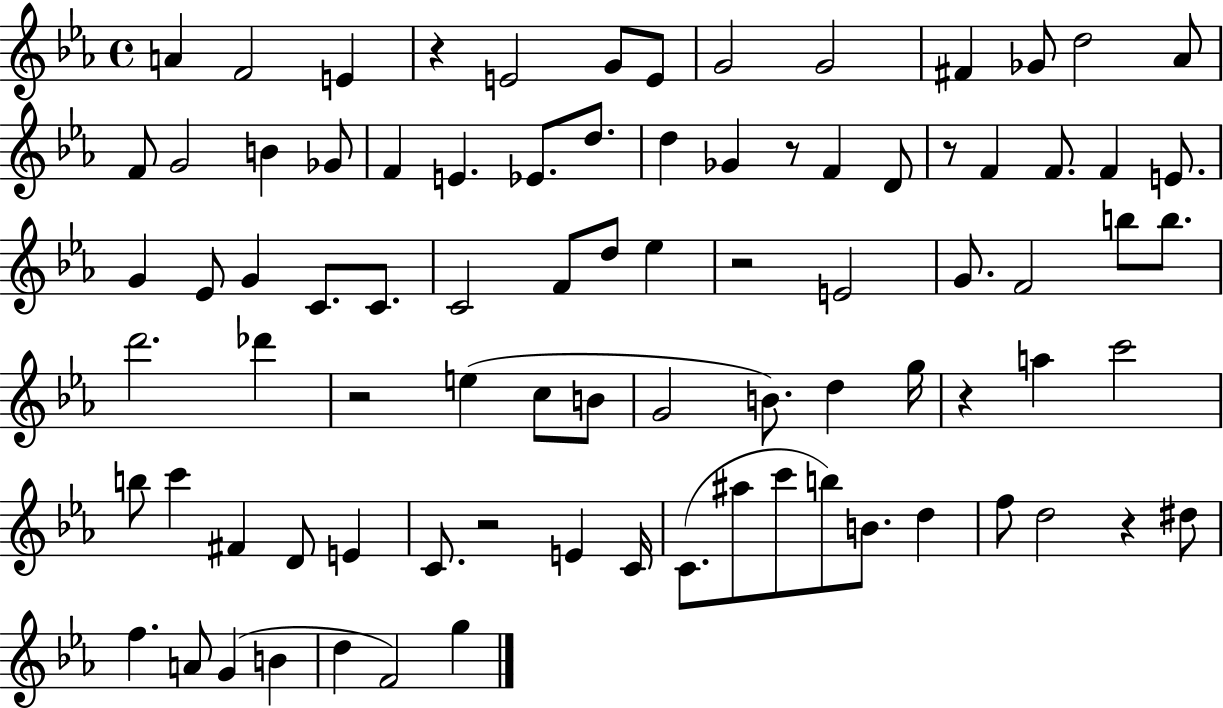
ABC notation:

X:1
T:
M:C
L:1/8
K:Eb
=A2 F4 =E2 | z2 =E4 G =E | G4 G4 | ^F2 _G d4 A |
F G4 =B2 _G | F2 =E3 _E3/2 d3/2 | d2 _G2 z F2 D | z F2 F3/2 F2 =E3/2 |
G2 E G2 C3/2 C3/2 | C4 F d e2 | z4 =E4 | G3/2 F4 =b =b3/2 |
d'6 _d'2 | z4 (=e2 c =B | G4 =B3/2) d2 g/2 | z2 =a2 c'4 |
=b c'2 ^F2 D =E2 | C3/2 z4 =E2 C/2 | (C3/2 ^a c' =b) =B3/2 d2 | f d4 z2 ^d |
f3 =A (G2 =B2 | d2 F4) g2 |]